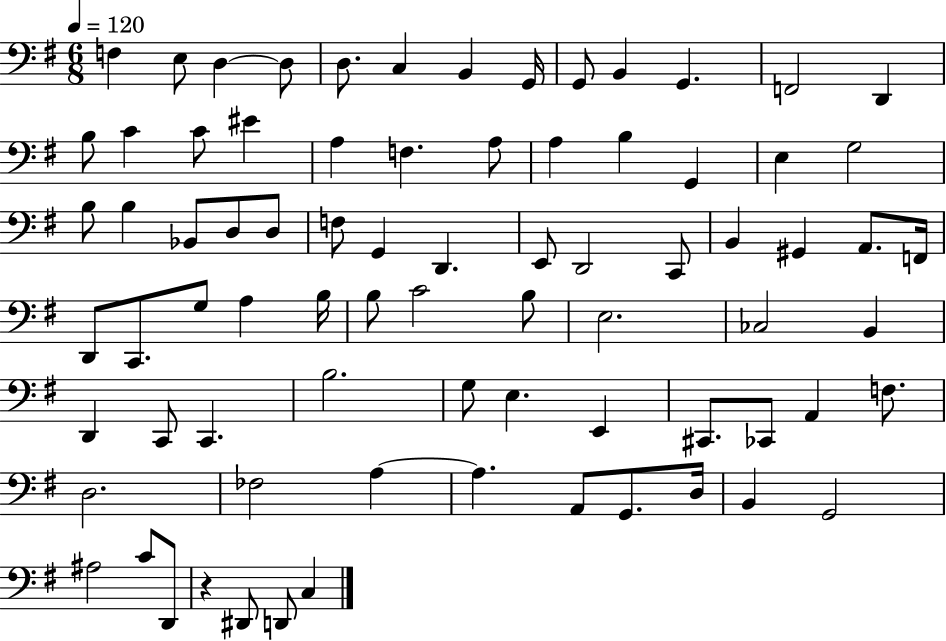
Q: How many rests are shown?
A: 1